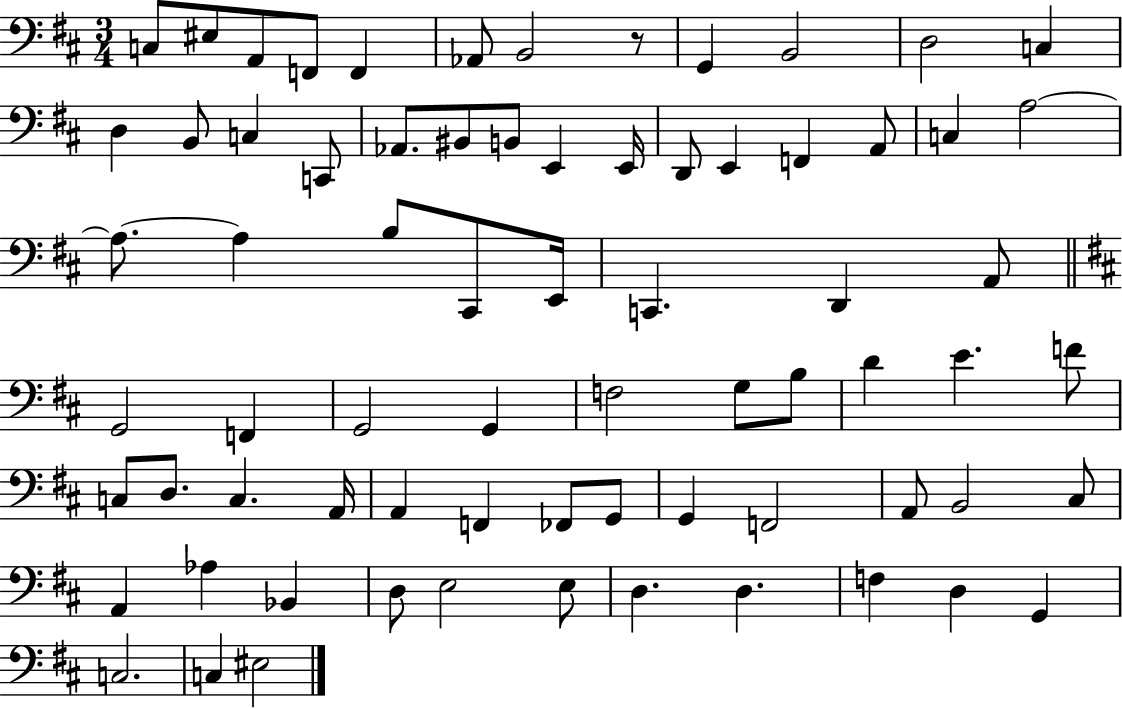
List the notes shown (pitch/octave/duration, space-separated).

C3/e E#3/e A2/e F2/e F2/q Ab2/e B2/h R/e G2/q B2/h D3/h C3/q D3/q B2/e C3/q C2/e Ab2/e. B#2/e B2/e E2/q E2/s D2/e E2/q F2/q A2/e C3/q A3/h A3/e. A3/q B3/e C#2/e E2/s C2/q. D2/q A2/e G2/h F2/q G2/h G2/q F3/h G3/e B3/e D4/q E4/q. F4/e C3/e D3/e. C3/q. A2/s A2/q F2/q Fb2/e G2/e G2/q F2/h A2/e B2/h C#3/e A2/q Ab3/q Bb2/q D3/e E3/h E3/e D3/q. D3/q. F3/q D3/q G2/q C3/h. C3/q E#3/h